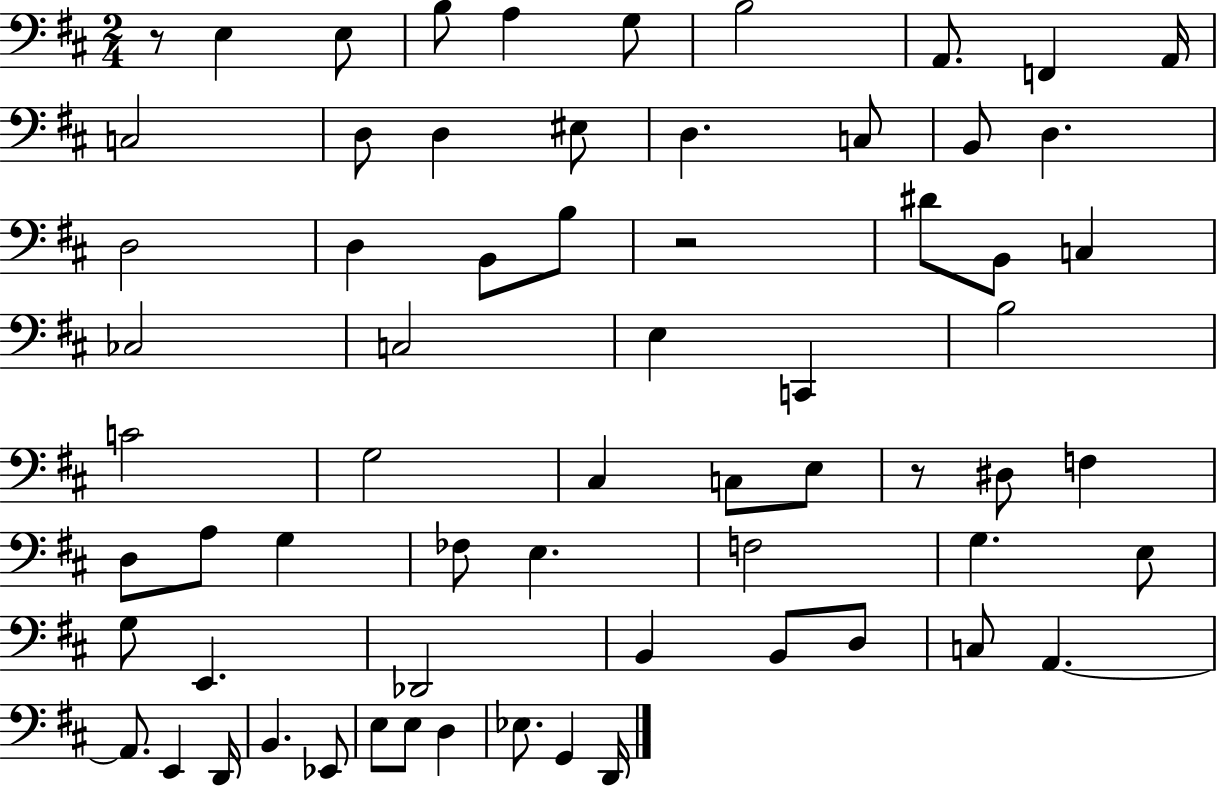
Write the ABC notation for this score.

X:1
T:
M:2/4
L:1/8
K:D clef=bass
z E,2 E, | B, A,2 G, | B,4 | A,,3/2 =F,,2 A,,/2 |
=C,4 | D, D,2 ^E, | D,3 =C, | B,, D,3 |
D,4 | D,2 B,, B, | z4 | ^D B,, =C,2 |
_C,4 | =C,4 | E,2 =C,,2 | B,4 |
=C4 | G,4 | C,2 =C, E, | z ^D, =F,2 |
D, A, G,2 | _F, E,3 | =F,4 | G,3 E, |
G, E,,3 | _D,,4 | B,,2 B,, D, | =C, A,,3- |
A,,3/2 E,,2 D,,/2 | B,,3 _E,, | E, E, D,2 | _E,3/2 G,,2 D,,/2 |]